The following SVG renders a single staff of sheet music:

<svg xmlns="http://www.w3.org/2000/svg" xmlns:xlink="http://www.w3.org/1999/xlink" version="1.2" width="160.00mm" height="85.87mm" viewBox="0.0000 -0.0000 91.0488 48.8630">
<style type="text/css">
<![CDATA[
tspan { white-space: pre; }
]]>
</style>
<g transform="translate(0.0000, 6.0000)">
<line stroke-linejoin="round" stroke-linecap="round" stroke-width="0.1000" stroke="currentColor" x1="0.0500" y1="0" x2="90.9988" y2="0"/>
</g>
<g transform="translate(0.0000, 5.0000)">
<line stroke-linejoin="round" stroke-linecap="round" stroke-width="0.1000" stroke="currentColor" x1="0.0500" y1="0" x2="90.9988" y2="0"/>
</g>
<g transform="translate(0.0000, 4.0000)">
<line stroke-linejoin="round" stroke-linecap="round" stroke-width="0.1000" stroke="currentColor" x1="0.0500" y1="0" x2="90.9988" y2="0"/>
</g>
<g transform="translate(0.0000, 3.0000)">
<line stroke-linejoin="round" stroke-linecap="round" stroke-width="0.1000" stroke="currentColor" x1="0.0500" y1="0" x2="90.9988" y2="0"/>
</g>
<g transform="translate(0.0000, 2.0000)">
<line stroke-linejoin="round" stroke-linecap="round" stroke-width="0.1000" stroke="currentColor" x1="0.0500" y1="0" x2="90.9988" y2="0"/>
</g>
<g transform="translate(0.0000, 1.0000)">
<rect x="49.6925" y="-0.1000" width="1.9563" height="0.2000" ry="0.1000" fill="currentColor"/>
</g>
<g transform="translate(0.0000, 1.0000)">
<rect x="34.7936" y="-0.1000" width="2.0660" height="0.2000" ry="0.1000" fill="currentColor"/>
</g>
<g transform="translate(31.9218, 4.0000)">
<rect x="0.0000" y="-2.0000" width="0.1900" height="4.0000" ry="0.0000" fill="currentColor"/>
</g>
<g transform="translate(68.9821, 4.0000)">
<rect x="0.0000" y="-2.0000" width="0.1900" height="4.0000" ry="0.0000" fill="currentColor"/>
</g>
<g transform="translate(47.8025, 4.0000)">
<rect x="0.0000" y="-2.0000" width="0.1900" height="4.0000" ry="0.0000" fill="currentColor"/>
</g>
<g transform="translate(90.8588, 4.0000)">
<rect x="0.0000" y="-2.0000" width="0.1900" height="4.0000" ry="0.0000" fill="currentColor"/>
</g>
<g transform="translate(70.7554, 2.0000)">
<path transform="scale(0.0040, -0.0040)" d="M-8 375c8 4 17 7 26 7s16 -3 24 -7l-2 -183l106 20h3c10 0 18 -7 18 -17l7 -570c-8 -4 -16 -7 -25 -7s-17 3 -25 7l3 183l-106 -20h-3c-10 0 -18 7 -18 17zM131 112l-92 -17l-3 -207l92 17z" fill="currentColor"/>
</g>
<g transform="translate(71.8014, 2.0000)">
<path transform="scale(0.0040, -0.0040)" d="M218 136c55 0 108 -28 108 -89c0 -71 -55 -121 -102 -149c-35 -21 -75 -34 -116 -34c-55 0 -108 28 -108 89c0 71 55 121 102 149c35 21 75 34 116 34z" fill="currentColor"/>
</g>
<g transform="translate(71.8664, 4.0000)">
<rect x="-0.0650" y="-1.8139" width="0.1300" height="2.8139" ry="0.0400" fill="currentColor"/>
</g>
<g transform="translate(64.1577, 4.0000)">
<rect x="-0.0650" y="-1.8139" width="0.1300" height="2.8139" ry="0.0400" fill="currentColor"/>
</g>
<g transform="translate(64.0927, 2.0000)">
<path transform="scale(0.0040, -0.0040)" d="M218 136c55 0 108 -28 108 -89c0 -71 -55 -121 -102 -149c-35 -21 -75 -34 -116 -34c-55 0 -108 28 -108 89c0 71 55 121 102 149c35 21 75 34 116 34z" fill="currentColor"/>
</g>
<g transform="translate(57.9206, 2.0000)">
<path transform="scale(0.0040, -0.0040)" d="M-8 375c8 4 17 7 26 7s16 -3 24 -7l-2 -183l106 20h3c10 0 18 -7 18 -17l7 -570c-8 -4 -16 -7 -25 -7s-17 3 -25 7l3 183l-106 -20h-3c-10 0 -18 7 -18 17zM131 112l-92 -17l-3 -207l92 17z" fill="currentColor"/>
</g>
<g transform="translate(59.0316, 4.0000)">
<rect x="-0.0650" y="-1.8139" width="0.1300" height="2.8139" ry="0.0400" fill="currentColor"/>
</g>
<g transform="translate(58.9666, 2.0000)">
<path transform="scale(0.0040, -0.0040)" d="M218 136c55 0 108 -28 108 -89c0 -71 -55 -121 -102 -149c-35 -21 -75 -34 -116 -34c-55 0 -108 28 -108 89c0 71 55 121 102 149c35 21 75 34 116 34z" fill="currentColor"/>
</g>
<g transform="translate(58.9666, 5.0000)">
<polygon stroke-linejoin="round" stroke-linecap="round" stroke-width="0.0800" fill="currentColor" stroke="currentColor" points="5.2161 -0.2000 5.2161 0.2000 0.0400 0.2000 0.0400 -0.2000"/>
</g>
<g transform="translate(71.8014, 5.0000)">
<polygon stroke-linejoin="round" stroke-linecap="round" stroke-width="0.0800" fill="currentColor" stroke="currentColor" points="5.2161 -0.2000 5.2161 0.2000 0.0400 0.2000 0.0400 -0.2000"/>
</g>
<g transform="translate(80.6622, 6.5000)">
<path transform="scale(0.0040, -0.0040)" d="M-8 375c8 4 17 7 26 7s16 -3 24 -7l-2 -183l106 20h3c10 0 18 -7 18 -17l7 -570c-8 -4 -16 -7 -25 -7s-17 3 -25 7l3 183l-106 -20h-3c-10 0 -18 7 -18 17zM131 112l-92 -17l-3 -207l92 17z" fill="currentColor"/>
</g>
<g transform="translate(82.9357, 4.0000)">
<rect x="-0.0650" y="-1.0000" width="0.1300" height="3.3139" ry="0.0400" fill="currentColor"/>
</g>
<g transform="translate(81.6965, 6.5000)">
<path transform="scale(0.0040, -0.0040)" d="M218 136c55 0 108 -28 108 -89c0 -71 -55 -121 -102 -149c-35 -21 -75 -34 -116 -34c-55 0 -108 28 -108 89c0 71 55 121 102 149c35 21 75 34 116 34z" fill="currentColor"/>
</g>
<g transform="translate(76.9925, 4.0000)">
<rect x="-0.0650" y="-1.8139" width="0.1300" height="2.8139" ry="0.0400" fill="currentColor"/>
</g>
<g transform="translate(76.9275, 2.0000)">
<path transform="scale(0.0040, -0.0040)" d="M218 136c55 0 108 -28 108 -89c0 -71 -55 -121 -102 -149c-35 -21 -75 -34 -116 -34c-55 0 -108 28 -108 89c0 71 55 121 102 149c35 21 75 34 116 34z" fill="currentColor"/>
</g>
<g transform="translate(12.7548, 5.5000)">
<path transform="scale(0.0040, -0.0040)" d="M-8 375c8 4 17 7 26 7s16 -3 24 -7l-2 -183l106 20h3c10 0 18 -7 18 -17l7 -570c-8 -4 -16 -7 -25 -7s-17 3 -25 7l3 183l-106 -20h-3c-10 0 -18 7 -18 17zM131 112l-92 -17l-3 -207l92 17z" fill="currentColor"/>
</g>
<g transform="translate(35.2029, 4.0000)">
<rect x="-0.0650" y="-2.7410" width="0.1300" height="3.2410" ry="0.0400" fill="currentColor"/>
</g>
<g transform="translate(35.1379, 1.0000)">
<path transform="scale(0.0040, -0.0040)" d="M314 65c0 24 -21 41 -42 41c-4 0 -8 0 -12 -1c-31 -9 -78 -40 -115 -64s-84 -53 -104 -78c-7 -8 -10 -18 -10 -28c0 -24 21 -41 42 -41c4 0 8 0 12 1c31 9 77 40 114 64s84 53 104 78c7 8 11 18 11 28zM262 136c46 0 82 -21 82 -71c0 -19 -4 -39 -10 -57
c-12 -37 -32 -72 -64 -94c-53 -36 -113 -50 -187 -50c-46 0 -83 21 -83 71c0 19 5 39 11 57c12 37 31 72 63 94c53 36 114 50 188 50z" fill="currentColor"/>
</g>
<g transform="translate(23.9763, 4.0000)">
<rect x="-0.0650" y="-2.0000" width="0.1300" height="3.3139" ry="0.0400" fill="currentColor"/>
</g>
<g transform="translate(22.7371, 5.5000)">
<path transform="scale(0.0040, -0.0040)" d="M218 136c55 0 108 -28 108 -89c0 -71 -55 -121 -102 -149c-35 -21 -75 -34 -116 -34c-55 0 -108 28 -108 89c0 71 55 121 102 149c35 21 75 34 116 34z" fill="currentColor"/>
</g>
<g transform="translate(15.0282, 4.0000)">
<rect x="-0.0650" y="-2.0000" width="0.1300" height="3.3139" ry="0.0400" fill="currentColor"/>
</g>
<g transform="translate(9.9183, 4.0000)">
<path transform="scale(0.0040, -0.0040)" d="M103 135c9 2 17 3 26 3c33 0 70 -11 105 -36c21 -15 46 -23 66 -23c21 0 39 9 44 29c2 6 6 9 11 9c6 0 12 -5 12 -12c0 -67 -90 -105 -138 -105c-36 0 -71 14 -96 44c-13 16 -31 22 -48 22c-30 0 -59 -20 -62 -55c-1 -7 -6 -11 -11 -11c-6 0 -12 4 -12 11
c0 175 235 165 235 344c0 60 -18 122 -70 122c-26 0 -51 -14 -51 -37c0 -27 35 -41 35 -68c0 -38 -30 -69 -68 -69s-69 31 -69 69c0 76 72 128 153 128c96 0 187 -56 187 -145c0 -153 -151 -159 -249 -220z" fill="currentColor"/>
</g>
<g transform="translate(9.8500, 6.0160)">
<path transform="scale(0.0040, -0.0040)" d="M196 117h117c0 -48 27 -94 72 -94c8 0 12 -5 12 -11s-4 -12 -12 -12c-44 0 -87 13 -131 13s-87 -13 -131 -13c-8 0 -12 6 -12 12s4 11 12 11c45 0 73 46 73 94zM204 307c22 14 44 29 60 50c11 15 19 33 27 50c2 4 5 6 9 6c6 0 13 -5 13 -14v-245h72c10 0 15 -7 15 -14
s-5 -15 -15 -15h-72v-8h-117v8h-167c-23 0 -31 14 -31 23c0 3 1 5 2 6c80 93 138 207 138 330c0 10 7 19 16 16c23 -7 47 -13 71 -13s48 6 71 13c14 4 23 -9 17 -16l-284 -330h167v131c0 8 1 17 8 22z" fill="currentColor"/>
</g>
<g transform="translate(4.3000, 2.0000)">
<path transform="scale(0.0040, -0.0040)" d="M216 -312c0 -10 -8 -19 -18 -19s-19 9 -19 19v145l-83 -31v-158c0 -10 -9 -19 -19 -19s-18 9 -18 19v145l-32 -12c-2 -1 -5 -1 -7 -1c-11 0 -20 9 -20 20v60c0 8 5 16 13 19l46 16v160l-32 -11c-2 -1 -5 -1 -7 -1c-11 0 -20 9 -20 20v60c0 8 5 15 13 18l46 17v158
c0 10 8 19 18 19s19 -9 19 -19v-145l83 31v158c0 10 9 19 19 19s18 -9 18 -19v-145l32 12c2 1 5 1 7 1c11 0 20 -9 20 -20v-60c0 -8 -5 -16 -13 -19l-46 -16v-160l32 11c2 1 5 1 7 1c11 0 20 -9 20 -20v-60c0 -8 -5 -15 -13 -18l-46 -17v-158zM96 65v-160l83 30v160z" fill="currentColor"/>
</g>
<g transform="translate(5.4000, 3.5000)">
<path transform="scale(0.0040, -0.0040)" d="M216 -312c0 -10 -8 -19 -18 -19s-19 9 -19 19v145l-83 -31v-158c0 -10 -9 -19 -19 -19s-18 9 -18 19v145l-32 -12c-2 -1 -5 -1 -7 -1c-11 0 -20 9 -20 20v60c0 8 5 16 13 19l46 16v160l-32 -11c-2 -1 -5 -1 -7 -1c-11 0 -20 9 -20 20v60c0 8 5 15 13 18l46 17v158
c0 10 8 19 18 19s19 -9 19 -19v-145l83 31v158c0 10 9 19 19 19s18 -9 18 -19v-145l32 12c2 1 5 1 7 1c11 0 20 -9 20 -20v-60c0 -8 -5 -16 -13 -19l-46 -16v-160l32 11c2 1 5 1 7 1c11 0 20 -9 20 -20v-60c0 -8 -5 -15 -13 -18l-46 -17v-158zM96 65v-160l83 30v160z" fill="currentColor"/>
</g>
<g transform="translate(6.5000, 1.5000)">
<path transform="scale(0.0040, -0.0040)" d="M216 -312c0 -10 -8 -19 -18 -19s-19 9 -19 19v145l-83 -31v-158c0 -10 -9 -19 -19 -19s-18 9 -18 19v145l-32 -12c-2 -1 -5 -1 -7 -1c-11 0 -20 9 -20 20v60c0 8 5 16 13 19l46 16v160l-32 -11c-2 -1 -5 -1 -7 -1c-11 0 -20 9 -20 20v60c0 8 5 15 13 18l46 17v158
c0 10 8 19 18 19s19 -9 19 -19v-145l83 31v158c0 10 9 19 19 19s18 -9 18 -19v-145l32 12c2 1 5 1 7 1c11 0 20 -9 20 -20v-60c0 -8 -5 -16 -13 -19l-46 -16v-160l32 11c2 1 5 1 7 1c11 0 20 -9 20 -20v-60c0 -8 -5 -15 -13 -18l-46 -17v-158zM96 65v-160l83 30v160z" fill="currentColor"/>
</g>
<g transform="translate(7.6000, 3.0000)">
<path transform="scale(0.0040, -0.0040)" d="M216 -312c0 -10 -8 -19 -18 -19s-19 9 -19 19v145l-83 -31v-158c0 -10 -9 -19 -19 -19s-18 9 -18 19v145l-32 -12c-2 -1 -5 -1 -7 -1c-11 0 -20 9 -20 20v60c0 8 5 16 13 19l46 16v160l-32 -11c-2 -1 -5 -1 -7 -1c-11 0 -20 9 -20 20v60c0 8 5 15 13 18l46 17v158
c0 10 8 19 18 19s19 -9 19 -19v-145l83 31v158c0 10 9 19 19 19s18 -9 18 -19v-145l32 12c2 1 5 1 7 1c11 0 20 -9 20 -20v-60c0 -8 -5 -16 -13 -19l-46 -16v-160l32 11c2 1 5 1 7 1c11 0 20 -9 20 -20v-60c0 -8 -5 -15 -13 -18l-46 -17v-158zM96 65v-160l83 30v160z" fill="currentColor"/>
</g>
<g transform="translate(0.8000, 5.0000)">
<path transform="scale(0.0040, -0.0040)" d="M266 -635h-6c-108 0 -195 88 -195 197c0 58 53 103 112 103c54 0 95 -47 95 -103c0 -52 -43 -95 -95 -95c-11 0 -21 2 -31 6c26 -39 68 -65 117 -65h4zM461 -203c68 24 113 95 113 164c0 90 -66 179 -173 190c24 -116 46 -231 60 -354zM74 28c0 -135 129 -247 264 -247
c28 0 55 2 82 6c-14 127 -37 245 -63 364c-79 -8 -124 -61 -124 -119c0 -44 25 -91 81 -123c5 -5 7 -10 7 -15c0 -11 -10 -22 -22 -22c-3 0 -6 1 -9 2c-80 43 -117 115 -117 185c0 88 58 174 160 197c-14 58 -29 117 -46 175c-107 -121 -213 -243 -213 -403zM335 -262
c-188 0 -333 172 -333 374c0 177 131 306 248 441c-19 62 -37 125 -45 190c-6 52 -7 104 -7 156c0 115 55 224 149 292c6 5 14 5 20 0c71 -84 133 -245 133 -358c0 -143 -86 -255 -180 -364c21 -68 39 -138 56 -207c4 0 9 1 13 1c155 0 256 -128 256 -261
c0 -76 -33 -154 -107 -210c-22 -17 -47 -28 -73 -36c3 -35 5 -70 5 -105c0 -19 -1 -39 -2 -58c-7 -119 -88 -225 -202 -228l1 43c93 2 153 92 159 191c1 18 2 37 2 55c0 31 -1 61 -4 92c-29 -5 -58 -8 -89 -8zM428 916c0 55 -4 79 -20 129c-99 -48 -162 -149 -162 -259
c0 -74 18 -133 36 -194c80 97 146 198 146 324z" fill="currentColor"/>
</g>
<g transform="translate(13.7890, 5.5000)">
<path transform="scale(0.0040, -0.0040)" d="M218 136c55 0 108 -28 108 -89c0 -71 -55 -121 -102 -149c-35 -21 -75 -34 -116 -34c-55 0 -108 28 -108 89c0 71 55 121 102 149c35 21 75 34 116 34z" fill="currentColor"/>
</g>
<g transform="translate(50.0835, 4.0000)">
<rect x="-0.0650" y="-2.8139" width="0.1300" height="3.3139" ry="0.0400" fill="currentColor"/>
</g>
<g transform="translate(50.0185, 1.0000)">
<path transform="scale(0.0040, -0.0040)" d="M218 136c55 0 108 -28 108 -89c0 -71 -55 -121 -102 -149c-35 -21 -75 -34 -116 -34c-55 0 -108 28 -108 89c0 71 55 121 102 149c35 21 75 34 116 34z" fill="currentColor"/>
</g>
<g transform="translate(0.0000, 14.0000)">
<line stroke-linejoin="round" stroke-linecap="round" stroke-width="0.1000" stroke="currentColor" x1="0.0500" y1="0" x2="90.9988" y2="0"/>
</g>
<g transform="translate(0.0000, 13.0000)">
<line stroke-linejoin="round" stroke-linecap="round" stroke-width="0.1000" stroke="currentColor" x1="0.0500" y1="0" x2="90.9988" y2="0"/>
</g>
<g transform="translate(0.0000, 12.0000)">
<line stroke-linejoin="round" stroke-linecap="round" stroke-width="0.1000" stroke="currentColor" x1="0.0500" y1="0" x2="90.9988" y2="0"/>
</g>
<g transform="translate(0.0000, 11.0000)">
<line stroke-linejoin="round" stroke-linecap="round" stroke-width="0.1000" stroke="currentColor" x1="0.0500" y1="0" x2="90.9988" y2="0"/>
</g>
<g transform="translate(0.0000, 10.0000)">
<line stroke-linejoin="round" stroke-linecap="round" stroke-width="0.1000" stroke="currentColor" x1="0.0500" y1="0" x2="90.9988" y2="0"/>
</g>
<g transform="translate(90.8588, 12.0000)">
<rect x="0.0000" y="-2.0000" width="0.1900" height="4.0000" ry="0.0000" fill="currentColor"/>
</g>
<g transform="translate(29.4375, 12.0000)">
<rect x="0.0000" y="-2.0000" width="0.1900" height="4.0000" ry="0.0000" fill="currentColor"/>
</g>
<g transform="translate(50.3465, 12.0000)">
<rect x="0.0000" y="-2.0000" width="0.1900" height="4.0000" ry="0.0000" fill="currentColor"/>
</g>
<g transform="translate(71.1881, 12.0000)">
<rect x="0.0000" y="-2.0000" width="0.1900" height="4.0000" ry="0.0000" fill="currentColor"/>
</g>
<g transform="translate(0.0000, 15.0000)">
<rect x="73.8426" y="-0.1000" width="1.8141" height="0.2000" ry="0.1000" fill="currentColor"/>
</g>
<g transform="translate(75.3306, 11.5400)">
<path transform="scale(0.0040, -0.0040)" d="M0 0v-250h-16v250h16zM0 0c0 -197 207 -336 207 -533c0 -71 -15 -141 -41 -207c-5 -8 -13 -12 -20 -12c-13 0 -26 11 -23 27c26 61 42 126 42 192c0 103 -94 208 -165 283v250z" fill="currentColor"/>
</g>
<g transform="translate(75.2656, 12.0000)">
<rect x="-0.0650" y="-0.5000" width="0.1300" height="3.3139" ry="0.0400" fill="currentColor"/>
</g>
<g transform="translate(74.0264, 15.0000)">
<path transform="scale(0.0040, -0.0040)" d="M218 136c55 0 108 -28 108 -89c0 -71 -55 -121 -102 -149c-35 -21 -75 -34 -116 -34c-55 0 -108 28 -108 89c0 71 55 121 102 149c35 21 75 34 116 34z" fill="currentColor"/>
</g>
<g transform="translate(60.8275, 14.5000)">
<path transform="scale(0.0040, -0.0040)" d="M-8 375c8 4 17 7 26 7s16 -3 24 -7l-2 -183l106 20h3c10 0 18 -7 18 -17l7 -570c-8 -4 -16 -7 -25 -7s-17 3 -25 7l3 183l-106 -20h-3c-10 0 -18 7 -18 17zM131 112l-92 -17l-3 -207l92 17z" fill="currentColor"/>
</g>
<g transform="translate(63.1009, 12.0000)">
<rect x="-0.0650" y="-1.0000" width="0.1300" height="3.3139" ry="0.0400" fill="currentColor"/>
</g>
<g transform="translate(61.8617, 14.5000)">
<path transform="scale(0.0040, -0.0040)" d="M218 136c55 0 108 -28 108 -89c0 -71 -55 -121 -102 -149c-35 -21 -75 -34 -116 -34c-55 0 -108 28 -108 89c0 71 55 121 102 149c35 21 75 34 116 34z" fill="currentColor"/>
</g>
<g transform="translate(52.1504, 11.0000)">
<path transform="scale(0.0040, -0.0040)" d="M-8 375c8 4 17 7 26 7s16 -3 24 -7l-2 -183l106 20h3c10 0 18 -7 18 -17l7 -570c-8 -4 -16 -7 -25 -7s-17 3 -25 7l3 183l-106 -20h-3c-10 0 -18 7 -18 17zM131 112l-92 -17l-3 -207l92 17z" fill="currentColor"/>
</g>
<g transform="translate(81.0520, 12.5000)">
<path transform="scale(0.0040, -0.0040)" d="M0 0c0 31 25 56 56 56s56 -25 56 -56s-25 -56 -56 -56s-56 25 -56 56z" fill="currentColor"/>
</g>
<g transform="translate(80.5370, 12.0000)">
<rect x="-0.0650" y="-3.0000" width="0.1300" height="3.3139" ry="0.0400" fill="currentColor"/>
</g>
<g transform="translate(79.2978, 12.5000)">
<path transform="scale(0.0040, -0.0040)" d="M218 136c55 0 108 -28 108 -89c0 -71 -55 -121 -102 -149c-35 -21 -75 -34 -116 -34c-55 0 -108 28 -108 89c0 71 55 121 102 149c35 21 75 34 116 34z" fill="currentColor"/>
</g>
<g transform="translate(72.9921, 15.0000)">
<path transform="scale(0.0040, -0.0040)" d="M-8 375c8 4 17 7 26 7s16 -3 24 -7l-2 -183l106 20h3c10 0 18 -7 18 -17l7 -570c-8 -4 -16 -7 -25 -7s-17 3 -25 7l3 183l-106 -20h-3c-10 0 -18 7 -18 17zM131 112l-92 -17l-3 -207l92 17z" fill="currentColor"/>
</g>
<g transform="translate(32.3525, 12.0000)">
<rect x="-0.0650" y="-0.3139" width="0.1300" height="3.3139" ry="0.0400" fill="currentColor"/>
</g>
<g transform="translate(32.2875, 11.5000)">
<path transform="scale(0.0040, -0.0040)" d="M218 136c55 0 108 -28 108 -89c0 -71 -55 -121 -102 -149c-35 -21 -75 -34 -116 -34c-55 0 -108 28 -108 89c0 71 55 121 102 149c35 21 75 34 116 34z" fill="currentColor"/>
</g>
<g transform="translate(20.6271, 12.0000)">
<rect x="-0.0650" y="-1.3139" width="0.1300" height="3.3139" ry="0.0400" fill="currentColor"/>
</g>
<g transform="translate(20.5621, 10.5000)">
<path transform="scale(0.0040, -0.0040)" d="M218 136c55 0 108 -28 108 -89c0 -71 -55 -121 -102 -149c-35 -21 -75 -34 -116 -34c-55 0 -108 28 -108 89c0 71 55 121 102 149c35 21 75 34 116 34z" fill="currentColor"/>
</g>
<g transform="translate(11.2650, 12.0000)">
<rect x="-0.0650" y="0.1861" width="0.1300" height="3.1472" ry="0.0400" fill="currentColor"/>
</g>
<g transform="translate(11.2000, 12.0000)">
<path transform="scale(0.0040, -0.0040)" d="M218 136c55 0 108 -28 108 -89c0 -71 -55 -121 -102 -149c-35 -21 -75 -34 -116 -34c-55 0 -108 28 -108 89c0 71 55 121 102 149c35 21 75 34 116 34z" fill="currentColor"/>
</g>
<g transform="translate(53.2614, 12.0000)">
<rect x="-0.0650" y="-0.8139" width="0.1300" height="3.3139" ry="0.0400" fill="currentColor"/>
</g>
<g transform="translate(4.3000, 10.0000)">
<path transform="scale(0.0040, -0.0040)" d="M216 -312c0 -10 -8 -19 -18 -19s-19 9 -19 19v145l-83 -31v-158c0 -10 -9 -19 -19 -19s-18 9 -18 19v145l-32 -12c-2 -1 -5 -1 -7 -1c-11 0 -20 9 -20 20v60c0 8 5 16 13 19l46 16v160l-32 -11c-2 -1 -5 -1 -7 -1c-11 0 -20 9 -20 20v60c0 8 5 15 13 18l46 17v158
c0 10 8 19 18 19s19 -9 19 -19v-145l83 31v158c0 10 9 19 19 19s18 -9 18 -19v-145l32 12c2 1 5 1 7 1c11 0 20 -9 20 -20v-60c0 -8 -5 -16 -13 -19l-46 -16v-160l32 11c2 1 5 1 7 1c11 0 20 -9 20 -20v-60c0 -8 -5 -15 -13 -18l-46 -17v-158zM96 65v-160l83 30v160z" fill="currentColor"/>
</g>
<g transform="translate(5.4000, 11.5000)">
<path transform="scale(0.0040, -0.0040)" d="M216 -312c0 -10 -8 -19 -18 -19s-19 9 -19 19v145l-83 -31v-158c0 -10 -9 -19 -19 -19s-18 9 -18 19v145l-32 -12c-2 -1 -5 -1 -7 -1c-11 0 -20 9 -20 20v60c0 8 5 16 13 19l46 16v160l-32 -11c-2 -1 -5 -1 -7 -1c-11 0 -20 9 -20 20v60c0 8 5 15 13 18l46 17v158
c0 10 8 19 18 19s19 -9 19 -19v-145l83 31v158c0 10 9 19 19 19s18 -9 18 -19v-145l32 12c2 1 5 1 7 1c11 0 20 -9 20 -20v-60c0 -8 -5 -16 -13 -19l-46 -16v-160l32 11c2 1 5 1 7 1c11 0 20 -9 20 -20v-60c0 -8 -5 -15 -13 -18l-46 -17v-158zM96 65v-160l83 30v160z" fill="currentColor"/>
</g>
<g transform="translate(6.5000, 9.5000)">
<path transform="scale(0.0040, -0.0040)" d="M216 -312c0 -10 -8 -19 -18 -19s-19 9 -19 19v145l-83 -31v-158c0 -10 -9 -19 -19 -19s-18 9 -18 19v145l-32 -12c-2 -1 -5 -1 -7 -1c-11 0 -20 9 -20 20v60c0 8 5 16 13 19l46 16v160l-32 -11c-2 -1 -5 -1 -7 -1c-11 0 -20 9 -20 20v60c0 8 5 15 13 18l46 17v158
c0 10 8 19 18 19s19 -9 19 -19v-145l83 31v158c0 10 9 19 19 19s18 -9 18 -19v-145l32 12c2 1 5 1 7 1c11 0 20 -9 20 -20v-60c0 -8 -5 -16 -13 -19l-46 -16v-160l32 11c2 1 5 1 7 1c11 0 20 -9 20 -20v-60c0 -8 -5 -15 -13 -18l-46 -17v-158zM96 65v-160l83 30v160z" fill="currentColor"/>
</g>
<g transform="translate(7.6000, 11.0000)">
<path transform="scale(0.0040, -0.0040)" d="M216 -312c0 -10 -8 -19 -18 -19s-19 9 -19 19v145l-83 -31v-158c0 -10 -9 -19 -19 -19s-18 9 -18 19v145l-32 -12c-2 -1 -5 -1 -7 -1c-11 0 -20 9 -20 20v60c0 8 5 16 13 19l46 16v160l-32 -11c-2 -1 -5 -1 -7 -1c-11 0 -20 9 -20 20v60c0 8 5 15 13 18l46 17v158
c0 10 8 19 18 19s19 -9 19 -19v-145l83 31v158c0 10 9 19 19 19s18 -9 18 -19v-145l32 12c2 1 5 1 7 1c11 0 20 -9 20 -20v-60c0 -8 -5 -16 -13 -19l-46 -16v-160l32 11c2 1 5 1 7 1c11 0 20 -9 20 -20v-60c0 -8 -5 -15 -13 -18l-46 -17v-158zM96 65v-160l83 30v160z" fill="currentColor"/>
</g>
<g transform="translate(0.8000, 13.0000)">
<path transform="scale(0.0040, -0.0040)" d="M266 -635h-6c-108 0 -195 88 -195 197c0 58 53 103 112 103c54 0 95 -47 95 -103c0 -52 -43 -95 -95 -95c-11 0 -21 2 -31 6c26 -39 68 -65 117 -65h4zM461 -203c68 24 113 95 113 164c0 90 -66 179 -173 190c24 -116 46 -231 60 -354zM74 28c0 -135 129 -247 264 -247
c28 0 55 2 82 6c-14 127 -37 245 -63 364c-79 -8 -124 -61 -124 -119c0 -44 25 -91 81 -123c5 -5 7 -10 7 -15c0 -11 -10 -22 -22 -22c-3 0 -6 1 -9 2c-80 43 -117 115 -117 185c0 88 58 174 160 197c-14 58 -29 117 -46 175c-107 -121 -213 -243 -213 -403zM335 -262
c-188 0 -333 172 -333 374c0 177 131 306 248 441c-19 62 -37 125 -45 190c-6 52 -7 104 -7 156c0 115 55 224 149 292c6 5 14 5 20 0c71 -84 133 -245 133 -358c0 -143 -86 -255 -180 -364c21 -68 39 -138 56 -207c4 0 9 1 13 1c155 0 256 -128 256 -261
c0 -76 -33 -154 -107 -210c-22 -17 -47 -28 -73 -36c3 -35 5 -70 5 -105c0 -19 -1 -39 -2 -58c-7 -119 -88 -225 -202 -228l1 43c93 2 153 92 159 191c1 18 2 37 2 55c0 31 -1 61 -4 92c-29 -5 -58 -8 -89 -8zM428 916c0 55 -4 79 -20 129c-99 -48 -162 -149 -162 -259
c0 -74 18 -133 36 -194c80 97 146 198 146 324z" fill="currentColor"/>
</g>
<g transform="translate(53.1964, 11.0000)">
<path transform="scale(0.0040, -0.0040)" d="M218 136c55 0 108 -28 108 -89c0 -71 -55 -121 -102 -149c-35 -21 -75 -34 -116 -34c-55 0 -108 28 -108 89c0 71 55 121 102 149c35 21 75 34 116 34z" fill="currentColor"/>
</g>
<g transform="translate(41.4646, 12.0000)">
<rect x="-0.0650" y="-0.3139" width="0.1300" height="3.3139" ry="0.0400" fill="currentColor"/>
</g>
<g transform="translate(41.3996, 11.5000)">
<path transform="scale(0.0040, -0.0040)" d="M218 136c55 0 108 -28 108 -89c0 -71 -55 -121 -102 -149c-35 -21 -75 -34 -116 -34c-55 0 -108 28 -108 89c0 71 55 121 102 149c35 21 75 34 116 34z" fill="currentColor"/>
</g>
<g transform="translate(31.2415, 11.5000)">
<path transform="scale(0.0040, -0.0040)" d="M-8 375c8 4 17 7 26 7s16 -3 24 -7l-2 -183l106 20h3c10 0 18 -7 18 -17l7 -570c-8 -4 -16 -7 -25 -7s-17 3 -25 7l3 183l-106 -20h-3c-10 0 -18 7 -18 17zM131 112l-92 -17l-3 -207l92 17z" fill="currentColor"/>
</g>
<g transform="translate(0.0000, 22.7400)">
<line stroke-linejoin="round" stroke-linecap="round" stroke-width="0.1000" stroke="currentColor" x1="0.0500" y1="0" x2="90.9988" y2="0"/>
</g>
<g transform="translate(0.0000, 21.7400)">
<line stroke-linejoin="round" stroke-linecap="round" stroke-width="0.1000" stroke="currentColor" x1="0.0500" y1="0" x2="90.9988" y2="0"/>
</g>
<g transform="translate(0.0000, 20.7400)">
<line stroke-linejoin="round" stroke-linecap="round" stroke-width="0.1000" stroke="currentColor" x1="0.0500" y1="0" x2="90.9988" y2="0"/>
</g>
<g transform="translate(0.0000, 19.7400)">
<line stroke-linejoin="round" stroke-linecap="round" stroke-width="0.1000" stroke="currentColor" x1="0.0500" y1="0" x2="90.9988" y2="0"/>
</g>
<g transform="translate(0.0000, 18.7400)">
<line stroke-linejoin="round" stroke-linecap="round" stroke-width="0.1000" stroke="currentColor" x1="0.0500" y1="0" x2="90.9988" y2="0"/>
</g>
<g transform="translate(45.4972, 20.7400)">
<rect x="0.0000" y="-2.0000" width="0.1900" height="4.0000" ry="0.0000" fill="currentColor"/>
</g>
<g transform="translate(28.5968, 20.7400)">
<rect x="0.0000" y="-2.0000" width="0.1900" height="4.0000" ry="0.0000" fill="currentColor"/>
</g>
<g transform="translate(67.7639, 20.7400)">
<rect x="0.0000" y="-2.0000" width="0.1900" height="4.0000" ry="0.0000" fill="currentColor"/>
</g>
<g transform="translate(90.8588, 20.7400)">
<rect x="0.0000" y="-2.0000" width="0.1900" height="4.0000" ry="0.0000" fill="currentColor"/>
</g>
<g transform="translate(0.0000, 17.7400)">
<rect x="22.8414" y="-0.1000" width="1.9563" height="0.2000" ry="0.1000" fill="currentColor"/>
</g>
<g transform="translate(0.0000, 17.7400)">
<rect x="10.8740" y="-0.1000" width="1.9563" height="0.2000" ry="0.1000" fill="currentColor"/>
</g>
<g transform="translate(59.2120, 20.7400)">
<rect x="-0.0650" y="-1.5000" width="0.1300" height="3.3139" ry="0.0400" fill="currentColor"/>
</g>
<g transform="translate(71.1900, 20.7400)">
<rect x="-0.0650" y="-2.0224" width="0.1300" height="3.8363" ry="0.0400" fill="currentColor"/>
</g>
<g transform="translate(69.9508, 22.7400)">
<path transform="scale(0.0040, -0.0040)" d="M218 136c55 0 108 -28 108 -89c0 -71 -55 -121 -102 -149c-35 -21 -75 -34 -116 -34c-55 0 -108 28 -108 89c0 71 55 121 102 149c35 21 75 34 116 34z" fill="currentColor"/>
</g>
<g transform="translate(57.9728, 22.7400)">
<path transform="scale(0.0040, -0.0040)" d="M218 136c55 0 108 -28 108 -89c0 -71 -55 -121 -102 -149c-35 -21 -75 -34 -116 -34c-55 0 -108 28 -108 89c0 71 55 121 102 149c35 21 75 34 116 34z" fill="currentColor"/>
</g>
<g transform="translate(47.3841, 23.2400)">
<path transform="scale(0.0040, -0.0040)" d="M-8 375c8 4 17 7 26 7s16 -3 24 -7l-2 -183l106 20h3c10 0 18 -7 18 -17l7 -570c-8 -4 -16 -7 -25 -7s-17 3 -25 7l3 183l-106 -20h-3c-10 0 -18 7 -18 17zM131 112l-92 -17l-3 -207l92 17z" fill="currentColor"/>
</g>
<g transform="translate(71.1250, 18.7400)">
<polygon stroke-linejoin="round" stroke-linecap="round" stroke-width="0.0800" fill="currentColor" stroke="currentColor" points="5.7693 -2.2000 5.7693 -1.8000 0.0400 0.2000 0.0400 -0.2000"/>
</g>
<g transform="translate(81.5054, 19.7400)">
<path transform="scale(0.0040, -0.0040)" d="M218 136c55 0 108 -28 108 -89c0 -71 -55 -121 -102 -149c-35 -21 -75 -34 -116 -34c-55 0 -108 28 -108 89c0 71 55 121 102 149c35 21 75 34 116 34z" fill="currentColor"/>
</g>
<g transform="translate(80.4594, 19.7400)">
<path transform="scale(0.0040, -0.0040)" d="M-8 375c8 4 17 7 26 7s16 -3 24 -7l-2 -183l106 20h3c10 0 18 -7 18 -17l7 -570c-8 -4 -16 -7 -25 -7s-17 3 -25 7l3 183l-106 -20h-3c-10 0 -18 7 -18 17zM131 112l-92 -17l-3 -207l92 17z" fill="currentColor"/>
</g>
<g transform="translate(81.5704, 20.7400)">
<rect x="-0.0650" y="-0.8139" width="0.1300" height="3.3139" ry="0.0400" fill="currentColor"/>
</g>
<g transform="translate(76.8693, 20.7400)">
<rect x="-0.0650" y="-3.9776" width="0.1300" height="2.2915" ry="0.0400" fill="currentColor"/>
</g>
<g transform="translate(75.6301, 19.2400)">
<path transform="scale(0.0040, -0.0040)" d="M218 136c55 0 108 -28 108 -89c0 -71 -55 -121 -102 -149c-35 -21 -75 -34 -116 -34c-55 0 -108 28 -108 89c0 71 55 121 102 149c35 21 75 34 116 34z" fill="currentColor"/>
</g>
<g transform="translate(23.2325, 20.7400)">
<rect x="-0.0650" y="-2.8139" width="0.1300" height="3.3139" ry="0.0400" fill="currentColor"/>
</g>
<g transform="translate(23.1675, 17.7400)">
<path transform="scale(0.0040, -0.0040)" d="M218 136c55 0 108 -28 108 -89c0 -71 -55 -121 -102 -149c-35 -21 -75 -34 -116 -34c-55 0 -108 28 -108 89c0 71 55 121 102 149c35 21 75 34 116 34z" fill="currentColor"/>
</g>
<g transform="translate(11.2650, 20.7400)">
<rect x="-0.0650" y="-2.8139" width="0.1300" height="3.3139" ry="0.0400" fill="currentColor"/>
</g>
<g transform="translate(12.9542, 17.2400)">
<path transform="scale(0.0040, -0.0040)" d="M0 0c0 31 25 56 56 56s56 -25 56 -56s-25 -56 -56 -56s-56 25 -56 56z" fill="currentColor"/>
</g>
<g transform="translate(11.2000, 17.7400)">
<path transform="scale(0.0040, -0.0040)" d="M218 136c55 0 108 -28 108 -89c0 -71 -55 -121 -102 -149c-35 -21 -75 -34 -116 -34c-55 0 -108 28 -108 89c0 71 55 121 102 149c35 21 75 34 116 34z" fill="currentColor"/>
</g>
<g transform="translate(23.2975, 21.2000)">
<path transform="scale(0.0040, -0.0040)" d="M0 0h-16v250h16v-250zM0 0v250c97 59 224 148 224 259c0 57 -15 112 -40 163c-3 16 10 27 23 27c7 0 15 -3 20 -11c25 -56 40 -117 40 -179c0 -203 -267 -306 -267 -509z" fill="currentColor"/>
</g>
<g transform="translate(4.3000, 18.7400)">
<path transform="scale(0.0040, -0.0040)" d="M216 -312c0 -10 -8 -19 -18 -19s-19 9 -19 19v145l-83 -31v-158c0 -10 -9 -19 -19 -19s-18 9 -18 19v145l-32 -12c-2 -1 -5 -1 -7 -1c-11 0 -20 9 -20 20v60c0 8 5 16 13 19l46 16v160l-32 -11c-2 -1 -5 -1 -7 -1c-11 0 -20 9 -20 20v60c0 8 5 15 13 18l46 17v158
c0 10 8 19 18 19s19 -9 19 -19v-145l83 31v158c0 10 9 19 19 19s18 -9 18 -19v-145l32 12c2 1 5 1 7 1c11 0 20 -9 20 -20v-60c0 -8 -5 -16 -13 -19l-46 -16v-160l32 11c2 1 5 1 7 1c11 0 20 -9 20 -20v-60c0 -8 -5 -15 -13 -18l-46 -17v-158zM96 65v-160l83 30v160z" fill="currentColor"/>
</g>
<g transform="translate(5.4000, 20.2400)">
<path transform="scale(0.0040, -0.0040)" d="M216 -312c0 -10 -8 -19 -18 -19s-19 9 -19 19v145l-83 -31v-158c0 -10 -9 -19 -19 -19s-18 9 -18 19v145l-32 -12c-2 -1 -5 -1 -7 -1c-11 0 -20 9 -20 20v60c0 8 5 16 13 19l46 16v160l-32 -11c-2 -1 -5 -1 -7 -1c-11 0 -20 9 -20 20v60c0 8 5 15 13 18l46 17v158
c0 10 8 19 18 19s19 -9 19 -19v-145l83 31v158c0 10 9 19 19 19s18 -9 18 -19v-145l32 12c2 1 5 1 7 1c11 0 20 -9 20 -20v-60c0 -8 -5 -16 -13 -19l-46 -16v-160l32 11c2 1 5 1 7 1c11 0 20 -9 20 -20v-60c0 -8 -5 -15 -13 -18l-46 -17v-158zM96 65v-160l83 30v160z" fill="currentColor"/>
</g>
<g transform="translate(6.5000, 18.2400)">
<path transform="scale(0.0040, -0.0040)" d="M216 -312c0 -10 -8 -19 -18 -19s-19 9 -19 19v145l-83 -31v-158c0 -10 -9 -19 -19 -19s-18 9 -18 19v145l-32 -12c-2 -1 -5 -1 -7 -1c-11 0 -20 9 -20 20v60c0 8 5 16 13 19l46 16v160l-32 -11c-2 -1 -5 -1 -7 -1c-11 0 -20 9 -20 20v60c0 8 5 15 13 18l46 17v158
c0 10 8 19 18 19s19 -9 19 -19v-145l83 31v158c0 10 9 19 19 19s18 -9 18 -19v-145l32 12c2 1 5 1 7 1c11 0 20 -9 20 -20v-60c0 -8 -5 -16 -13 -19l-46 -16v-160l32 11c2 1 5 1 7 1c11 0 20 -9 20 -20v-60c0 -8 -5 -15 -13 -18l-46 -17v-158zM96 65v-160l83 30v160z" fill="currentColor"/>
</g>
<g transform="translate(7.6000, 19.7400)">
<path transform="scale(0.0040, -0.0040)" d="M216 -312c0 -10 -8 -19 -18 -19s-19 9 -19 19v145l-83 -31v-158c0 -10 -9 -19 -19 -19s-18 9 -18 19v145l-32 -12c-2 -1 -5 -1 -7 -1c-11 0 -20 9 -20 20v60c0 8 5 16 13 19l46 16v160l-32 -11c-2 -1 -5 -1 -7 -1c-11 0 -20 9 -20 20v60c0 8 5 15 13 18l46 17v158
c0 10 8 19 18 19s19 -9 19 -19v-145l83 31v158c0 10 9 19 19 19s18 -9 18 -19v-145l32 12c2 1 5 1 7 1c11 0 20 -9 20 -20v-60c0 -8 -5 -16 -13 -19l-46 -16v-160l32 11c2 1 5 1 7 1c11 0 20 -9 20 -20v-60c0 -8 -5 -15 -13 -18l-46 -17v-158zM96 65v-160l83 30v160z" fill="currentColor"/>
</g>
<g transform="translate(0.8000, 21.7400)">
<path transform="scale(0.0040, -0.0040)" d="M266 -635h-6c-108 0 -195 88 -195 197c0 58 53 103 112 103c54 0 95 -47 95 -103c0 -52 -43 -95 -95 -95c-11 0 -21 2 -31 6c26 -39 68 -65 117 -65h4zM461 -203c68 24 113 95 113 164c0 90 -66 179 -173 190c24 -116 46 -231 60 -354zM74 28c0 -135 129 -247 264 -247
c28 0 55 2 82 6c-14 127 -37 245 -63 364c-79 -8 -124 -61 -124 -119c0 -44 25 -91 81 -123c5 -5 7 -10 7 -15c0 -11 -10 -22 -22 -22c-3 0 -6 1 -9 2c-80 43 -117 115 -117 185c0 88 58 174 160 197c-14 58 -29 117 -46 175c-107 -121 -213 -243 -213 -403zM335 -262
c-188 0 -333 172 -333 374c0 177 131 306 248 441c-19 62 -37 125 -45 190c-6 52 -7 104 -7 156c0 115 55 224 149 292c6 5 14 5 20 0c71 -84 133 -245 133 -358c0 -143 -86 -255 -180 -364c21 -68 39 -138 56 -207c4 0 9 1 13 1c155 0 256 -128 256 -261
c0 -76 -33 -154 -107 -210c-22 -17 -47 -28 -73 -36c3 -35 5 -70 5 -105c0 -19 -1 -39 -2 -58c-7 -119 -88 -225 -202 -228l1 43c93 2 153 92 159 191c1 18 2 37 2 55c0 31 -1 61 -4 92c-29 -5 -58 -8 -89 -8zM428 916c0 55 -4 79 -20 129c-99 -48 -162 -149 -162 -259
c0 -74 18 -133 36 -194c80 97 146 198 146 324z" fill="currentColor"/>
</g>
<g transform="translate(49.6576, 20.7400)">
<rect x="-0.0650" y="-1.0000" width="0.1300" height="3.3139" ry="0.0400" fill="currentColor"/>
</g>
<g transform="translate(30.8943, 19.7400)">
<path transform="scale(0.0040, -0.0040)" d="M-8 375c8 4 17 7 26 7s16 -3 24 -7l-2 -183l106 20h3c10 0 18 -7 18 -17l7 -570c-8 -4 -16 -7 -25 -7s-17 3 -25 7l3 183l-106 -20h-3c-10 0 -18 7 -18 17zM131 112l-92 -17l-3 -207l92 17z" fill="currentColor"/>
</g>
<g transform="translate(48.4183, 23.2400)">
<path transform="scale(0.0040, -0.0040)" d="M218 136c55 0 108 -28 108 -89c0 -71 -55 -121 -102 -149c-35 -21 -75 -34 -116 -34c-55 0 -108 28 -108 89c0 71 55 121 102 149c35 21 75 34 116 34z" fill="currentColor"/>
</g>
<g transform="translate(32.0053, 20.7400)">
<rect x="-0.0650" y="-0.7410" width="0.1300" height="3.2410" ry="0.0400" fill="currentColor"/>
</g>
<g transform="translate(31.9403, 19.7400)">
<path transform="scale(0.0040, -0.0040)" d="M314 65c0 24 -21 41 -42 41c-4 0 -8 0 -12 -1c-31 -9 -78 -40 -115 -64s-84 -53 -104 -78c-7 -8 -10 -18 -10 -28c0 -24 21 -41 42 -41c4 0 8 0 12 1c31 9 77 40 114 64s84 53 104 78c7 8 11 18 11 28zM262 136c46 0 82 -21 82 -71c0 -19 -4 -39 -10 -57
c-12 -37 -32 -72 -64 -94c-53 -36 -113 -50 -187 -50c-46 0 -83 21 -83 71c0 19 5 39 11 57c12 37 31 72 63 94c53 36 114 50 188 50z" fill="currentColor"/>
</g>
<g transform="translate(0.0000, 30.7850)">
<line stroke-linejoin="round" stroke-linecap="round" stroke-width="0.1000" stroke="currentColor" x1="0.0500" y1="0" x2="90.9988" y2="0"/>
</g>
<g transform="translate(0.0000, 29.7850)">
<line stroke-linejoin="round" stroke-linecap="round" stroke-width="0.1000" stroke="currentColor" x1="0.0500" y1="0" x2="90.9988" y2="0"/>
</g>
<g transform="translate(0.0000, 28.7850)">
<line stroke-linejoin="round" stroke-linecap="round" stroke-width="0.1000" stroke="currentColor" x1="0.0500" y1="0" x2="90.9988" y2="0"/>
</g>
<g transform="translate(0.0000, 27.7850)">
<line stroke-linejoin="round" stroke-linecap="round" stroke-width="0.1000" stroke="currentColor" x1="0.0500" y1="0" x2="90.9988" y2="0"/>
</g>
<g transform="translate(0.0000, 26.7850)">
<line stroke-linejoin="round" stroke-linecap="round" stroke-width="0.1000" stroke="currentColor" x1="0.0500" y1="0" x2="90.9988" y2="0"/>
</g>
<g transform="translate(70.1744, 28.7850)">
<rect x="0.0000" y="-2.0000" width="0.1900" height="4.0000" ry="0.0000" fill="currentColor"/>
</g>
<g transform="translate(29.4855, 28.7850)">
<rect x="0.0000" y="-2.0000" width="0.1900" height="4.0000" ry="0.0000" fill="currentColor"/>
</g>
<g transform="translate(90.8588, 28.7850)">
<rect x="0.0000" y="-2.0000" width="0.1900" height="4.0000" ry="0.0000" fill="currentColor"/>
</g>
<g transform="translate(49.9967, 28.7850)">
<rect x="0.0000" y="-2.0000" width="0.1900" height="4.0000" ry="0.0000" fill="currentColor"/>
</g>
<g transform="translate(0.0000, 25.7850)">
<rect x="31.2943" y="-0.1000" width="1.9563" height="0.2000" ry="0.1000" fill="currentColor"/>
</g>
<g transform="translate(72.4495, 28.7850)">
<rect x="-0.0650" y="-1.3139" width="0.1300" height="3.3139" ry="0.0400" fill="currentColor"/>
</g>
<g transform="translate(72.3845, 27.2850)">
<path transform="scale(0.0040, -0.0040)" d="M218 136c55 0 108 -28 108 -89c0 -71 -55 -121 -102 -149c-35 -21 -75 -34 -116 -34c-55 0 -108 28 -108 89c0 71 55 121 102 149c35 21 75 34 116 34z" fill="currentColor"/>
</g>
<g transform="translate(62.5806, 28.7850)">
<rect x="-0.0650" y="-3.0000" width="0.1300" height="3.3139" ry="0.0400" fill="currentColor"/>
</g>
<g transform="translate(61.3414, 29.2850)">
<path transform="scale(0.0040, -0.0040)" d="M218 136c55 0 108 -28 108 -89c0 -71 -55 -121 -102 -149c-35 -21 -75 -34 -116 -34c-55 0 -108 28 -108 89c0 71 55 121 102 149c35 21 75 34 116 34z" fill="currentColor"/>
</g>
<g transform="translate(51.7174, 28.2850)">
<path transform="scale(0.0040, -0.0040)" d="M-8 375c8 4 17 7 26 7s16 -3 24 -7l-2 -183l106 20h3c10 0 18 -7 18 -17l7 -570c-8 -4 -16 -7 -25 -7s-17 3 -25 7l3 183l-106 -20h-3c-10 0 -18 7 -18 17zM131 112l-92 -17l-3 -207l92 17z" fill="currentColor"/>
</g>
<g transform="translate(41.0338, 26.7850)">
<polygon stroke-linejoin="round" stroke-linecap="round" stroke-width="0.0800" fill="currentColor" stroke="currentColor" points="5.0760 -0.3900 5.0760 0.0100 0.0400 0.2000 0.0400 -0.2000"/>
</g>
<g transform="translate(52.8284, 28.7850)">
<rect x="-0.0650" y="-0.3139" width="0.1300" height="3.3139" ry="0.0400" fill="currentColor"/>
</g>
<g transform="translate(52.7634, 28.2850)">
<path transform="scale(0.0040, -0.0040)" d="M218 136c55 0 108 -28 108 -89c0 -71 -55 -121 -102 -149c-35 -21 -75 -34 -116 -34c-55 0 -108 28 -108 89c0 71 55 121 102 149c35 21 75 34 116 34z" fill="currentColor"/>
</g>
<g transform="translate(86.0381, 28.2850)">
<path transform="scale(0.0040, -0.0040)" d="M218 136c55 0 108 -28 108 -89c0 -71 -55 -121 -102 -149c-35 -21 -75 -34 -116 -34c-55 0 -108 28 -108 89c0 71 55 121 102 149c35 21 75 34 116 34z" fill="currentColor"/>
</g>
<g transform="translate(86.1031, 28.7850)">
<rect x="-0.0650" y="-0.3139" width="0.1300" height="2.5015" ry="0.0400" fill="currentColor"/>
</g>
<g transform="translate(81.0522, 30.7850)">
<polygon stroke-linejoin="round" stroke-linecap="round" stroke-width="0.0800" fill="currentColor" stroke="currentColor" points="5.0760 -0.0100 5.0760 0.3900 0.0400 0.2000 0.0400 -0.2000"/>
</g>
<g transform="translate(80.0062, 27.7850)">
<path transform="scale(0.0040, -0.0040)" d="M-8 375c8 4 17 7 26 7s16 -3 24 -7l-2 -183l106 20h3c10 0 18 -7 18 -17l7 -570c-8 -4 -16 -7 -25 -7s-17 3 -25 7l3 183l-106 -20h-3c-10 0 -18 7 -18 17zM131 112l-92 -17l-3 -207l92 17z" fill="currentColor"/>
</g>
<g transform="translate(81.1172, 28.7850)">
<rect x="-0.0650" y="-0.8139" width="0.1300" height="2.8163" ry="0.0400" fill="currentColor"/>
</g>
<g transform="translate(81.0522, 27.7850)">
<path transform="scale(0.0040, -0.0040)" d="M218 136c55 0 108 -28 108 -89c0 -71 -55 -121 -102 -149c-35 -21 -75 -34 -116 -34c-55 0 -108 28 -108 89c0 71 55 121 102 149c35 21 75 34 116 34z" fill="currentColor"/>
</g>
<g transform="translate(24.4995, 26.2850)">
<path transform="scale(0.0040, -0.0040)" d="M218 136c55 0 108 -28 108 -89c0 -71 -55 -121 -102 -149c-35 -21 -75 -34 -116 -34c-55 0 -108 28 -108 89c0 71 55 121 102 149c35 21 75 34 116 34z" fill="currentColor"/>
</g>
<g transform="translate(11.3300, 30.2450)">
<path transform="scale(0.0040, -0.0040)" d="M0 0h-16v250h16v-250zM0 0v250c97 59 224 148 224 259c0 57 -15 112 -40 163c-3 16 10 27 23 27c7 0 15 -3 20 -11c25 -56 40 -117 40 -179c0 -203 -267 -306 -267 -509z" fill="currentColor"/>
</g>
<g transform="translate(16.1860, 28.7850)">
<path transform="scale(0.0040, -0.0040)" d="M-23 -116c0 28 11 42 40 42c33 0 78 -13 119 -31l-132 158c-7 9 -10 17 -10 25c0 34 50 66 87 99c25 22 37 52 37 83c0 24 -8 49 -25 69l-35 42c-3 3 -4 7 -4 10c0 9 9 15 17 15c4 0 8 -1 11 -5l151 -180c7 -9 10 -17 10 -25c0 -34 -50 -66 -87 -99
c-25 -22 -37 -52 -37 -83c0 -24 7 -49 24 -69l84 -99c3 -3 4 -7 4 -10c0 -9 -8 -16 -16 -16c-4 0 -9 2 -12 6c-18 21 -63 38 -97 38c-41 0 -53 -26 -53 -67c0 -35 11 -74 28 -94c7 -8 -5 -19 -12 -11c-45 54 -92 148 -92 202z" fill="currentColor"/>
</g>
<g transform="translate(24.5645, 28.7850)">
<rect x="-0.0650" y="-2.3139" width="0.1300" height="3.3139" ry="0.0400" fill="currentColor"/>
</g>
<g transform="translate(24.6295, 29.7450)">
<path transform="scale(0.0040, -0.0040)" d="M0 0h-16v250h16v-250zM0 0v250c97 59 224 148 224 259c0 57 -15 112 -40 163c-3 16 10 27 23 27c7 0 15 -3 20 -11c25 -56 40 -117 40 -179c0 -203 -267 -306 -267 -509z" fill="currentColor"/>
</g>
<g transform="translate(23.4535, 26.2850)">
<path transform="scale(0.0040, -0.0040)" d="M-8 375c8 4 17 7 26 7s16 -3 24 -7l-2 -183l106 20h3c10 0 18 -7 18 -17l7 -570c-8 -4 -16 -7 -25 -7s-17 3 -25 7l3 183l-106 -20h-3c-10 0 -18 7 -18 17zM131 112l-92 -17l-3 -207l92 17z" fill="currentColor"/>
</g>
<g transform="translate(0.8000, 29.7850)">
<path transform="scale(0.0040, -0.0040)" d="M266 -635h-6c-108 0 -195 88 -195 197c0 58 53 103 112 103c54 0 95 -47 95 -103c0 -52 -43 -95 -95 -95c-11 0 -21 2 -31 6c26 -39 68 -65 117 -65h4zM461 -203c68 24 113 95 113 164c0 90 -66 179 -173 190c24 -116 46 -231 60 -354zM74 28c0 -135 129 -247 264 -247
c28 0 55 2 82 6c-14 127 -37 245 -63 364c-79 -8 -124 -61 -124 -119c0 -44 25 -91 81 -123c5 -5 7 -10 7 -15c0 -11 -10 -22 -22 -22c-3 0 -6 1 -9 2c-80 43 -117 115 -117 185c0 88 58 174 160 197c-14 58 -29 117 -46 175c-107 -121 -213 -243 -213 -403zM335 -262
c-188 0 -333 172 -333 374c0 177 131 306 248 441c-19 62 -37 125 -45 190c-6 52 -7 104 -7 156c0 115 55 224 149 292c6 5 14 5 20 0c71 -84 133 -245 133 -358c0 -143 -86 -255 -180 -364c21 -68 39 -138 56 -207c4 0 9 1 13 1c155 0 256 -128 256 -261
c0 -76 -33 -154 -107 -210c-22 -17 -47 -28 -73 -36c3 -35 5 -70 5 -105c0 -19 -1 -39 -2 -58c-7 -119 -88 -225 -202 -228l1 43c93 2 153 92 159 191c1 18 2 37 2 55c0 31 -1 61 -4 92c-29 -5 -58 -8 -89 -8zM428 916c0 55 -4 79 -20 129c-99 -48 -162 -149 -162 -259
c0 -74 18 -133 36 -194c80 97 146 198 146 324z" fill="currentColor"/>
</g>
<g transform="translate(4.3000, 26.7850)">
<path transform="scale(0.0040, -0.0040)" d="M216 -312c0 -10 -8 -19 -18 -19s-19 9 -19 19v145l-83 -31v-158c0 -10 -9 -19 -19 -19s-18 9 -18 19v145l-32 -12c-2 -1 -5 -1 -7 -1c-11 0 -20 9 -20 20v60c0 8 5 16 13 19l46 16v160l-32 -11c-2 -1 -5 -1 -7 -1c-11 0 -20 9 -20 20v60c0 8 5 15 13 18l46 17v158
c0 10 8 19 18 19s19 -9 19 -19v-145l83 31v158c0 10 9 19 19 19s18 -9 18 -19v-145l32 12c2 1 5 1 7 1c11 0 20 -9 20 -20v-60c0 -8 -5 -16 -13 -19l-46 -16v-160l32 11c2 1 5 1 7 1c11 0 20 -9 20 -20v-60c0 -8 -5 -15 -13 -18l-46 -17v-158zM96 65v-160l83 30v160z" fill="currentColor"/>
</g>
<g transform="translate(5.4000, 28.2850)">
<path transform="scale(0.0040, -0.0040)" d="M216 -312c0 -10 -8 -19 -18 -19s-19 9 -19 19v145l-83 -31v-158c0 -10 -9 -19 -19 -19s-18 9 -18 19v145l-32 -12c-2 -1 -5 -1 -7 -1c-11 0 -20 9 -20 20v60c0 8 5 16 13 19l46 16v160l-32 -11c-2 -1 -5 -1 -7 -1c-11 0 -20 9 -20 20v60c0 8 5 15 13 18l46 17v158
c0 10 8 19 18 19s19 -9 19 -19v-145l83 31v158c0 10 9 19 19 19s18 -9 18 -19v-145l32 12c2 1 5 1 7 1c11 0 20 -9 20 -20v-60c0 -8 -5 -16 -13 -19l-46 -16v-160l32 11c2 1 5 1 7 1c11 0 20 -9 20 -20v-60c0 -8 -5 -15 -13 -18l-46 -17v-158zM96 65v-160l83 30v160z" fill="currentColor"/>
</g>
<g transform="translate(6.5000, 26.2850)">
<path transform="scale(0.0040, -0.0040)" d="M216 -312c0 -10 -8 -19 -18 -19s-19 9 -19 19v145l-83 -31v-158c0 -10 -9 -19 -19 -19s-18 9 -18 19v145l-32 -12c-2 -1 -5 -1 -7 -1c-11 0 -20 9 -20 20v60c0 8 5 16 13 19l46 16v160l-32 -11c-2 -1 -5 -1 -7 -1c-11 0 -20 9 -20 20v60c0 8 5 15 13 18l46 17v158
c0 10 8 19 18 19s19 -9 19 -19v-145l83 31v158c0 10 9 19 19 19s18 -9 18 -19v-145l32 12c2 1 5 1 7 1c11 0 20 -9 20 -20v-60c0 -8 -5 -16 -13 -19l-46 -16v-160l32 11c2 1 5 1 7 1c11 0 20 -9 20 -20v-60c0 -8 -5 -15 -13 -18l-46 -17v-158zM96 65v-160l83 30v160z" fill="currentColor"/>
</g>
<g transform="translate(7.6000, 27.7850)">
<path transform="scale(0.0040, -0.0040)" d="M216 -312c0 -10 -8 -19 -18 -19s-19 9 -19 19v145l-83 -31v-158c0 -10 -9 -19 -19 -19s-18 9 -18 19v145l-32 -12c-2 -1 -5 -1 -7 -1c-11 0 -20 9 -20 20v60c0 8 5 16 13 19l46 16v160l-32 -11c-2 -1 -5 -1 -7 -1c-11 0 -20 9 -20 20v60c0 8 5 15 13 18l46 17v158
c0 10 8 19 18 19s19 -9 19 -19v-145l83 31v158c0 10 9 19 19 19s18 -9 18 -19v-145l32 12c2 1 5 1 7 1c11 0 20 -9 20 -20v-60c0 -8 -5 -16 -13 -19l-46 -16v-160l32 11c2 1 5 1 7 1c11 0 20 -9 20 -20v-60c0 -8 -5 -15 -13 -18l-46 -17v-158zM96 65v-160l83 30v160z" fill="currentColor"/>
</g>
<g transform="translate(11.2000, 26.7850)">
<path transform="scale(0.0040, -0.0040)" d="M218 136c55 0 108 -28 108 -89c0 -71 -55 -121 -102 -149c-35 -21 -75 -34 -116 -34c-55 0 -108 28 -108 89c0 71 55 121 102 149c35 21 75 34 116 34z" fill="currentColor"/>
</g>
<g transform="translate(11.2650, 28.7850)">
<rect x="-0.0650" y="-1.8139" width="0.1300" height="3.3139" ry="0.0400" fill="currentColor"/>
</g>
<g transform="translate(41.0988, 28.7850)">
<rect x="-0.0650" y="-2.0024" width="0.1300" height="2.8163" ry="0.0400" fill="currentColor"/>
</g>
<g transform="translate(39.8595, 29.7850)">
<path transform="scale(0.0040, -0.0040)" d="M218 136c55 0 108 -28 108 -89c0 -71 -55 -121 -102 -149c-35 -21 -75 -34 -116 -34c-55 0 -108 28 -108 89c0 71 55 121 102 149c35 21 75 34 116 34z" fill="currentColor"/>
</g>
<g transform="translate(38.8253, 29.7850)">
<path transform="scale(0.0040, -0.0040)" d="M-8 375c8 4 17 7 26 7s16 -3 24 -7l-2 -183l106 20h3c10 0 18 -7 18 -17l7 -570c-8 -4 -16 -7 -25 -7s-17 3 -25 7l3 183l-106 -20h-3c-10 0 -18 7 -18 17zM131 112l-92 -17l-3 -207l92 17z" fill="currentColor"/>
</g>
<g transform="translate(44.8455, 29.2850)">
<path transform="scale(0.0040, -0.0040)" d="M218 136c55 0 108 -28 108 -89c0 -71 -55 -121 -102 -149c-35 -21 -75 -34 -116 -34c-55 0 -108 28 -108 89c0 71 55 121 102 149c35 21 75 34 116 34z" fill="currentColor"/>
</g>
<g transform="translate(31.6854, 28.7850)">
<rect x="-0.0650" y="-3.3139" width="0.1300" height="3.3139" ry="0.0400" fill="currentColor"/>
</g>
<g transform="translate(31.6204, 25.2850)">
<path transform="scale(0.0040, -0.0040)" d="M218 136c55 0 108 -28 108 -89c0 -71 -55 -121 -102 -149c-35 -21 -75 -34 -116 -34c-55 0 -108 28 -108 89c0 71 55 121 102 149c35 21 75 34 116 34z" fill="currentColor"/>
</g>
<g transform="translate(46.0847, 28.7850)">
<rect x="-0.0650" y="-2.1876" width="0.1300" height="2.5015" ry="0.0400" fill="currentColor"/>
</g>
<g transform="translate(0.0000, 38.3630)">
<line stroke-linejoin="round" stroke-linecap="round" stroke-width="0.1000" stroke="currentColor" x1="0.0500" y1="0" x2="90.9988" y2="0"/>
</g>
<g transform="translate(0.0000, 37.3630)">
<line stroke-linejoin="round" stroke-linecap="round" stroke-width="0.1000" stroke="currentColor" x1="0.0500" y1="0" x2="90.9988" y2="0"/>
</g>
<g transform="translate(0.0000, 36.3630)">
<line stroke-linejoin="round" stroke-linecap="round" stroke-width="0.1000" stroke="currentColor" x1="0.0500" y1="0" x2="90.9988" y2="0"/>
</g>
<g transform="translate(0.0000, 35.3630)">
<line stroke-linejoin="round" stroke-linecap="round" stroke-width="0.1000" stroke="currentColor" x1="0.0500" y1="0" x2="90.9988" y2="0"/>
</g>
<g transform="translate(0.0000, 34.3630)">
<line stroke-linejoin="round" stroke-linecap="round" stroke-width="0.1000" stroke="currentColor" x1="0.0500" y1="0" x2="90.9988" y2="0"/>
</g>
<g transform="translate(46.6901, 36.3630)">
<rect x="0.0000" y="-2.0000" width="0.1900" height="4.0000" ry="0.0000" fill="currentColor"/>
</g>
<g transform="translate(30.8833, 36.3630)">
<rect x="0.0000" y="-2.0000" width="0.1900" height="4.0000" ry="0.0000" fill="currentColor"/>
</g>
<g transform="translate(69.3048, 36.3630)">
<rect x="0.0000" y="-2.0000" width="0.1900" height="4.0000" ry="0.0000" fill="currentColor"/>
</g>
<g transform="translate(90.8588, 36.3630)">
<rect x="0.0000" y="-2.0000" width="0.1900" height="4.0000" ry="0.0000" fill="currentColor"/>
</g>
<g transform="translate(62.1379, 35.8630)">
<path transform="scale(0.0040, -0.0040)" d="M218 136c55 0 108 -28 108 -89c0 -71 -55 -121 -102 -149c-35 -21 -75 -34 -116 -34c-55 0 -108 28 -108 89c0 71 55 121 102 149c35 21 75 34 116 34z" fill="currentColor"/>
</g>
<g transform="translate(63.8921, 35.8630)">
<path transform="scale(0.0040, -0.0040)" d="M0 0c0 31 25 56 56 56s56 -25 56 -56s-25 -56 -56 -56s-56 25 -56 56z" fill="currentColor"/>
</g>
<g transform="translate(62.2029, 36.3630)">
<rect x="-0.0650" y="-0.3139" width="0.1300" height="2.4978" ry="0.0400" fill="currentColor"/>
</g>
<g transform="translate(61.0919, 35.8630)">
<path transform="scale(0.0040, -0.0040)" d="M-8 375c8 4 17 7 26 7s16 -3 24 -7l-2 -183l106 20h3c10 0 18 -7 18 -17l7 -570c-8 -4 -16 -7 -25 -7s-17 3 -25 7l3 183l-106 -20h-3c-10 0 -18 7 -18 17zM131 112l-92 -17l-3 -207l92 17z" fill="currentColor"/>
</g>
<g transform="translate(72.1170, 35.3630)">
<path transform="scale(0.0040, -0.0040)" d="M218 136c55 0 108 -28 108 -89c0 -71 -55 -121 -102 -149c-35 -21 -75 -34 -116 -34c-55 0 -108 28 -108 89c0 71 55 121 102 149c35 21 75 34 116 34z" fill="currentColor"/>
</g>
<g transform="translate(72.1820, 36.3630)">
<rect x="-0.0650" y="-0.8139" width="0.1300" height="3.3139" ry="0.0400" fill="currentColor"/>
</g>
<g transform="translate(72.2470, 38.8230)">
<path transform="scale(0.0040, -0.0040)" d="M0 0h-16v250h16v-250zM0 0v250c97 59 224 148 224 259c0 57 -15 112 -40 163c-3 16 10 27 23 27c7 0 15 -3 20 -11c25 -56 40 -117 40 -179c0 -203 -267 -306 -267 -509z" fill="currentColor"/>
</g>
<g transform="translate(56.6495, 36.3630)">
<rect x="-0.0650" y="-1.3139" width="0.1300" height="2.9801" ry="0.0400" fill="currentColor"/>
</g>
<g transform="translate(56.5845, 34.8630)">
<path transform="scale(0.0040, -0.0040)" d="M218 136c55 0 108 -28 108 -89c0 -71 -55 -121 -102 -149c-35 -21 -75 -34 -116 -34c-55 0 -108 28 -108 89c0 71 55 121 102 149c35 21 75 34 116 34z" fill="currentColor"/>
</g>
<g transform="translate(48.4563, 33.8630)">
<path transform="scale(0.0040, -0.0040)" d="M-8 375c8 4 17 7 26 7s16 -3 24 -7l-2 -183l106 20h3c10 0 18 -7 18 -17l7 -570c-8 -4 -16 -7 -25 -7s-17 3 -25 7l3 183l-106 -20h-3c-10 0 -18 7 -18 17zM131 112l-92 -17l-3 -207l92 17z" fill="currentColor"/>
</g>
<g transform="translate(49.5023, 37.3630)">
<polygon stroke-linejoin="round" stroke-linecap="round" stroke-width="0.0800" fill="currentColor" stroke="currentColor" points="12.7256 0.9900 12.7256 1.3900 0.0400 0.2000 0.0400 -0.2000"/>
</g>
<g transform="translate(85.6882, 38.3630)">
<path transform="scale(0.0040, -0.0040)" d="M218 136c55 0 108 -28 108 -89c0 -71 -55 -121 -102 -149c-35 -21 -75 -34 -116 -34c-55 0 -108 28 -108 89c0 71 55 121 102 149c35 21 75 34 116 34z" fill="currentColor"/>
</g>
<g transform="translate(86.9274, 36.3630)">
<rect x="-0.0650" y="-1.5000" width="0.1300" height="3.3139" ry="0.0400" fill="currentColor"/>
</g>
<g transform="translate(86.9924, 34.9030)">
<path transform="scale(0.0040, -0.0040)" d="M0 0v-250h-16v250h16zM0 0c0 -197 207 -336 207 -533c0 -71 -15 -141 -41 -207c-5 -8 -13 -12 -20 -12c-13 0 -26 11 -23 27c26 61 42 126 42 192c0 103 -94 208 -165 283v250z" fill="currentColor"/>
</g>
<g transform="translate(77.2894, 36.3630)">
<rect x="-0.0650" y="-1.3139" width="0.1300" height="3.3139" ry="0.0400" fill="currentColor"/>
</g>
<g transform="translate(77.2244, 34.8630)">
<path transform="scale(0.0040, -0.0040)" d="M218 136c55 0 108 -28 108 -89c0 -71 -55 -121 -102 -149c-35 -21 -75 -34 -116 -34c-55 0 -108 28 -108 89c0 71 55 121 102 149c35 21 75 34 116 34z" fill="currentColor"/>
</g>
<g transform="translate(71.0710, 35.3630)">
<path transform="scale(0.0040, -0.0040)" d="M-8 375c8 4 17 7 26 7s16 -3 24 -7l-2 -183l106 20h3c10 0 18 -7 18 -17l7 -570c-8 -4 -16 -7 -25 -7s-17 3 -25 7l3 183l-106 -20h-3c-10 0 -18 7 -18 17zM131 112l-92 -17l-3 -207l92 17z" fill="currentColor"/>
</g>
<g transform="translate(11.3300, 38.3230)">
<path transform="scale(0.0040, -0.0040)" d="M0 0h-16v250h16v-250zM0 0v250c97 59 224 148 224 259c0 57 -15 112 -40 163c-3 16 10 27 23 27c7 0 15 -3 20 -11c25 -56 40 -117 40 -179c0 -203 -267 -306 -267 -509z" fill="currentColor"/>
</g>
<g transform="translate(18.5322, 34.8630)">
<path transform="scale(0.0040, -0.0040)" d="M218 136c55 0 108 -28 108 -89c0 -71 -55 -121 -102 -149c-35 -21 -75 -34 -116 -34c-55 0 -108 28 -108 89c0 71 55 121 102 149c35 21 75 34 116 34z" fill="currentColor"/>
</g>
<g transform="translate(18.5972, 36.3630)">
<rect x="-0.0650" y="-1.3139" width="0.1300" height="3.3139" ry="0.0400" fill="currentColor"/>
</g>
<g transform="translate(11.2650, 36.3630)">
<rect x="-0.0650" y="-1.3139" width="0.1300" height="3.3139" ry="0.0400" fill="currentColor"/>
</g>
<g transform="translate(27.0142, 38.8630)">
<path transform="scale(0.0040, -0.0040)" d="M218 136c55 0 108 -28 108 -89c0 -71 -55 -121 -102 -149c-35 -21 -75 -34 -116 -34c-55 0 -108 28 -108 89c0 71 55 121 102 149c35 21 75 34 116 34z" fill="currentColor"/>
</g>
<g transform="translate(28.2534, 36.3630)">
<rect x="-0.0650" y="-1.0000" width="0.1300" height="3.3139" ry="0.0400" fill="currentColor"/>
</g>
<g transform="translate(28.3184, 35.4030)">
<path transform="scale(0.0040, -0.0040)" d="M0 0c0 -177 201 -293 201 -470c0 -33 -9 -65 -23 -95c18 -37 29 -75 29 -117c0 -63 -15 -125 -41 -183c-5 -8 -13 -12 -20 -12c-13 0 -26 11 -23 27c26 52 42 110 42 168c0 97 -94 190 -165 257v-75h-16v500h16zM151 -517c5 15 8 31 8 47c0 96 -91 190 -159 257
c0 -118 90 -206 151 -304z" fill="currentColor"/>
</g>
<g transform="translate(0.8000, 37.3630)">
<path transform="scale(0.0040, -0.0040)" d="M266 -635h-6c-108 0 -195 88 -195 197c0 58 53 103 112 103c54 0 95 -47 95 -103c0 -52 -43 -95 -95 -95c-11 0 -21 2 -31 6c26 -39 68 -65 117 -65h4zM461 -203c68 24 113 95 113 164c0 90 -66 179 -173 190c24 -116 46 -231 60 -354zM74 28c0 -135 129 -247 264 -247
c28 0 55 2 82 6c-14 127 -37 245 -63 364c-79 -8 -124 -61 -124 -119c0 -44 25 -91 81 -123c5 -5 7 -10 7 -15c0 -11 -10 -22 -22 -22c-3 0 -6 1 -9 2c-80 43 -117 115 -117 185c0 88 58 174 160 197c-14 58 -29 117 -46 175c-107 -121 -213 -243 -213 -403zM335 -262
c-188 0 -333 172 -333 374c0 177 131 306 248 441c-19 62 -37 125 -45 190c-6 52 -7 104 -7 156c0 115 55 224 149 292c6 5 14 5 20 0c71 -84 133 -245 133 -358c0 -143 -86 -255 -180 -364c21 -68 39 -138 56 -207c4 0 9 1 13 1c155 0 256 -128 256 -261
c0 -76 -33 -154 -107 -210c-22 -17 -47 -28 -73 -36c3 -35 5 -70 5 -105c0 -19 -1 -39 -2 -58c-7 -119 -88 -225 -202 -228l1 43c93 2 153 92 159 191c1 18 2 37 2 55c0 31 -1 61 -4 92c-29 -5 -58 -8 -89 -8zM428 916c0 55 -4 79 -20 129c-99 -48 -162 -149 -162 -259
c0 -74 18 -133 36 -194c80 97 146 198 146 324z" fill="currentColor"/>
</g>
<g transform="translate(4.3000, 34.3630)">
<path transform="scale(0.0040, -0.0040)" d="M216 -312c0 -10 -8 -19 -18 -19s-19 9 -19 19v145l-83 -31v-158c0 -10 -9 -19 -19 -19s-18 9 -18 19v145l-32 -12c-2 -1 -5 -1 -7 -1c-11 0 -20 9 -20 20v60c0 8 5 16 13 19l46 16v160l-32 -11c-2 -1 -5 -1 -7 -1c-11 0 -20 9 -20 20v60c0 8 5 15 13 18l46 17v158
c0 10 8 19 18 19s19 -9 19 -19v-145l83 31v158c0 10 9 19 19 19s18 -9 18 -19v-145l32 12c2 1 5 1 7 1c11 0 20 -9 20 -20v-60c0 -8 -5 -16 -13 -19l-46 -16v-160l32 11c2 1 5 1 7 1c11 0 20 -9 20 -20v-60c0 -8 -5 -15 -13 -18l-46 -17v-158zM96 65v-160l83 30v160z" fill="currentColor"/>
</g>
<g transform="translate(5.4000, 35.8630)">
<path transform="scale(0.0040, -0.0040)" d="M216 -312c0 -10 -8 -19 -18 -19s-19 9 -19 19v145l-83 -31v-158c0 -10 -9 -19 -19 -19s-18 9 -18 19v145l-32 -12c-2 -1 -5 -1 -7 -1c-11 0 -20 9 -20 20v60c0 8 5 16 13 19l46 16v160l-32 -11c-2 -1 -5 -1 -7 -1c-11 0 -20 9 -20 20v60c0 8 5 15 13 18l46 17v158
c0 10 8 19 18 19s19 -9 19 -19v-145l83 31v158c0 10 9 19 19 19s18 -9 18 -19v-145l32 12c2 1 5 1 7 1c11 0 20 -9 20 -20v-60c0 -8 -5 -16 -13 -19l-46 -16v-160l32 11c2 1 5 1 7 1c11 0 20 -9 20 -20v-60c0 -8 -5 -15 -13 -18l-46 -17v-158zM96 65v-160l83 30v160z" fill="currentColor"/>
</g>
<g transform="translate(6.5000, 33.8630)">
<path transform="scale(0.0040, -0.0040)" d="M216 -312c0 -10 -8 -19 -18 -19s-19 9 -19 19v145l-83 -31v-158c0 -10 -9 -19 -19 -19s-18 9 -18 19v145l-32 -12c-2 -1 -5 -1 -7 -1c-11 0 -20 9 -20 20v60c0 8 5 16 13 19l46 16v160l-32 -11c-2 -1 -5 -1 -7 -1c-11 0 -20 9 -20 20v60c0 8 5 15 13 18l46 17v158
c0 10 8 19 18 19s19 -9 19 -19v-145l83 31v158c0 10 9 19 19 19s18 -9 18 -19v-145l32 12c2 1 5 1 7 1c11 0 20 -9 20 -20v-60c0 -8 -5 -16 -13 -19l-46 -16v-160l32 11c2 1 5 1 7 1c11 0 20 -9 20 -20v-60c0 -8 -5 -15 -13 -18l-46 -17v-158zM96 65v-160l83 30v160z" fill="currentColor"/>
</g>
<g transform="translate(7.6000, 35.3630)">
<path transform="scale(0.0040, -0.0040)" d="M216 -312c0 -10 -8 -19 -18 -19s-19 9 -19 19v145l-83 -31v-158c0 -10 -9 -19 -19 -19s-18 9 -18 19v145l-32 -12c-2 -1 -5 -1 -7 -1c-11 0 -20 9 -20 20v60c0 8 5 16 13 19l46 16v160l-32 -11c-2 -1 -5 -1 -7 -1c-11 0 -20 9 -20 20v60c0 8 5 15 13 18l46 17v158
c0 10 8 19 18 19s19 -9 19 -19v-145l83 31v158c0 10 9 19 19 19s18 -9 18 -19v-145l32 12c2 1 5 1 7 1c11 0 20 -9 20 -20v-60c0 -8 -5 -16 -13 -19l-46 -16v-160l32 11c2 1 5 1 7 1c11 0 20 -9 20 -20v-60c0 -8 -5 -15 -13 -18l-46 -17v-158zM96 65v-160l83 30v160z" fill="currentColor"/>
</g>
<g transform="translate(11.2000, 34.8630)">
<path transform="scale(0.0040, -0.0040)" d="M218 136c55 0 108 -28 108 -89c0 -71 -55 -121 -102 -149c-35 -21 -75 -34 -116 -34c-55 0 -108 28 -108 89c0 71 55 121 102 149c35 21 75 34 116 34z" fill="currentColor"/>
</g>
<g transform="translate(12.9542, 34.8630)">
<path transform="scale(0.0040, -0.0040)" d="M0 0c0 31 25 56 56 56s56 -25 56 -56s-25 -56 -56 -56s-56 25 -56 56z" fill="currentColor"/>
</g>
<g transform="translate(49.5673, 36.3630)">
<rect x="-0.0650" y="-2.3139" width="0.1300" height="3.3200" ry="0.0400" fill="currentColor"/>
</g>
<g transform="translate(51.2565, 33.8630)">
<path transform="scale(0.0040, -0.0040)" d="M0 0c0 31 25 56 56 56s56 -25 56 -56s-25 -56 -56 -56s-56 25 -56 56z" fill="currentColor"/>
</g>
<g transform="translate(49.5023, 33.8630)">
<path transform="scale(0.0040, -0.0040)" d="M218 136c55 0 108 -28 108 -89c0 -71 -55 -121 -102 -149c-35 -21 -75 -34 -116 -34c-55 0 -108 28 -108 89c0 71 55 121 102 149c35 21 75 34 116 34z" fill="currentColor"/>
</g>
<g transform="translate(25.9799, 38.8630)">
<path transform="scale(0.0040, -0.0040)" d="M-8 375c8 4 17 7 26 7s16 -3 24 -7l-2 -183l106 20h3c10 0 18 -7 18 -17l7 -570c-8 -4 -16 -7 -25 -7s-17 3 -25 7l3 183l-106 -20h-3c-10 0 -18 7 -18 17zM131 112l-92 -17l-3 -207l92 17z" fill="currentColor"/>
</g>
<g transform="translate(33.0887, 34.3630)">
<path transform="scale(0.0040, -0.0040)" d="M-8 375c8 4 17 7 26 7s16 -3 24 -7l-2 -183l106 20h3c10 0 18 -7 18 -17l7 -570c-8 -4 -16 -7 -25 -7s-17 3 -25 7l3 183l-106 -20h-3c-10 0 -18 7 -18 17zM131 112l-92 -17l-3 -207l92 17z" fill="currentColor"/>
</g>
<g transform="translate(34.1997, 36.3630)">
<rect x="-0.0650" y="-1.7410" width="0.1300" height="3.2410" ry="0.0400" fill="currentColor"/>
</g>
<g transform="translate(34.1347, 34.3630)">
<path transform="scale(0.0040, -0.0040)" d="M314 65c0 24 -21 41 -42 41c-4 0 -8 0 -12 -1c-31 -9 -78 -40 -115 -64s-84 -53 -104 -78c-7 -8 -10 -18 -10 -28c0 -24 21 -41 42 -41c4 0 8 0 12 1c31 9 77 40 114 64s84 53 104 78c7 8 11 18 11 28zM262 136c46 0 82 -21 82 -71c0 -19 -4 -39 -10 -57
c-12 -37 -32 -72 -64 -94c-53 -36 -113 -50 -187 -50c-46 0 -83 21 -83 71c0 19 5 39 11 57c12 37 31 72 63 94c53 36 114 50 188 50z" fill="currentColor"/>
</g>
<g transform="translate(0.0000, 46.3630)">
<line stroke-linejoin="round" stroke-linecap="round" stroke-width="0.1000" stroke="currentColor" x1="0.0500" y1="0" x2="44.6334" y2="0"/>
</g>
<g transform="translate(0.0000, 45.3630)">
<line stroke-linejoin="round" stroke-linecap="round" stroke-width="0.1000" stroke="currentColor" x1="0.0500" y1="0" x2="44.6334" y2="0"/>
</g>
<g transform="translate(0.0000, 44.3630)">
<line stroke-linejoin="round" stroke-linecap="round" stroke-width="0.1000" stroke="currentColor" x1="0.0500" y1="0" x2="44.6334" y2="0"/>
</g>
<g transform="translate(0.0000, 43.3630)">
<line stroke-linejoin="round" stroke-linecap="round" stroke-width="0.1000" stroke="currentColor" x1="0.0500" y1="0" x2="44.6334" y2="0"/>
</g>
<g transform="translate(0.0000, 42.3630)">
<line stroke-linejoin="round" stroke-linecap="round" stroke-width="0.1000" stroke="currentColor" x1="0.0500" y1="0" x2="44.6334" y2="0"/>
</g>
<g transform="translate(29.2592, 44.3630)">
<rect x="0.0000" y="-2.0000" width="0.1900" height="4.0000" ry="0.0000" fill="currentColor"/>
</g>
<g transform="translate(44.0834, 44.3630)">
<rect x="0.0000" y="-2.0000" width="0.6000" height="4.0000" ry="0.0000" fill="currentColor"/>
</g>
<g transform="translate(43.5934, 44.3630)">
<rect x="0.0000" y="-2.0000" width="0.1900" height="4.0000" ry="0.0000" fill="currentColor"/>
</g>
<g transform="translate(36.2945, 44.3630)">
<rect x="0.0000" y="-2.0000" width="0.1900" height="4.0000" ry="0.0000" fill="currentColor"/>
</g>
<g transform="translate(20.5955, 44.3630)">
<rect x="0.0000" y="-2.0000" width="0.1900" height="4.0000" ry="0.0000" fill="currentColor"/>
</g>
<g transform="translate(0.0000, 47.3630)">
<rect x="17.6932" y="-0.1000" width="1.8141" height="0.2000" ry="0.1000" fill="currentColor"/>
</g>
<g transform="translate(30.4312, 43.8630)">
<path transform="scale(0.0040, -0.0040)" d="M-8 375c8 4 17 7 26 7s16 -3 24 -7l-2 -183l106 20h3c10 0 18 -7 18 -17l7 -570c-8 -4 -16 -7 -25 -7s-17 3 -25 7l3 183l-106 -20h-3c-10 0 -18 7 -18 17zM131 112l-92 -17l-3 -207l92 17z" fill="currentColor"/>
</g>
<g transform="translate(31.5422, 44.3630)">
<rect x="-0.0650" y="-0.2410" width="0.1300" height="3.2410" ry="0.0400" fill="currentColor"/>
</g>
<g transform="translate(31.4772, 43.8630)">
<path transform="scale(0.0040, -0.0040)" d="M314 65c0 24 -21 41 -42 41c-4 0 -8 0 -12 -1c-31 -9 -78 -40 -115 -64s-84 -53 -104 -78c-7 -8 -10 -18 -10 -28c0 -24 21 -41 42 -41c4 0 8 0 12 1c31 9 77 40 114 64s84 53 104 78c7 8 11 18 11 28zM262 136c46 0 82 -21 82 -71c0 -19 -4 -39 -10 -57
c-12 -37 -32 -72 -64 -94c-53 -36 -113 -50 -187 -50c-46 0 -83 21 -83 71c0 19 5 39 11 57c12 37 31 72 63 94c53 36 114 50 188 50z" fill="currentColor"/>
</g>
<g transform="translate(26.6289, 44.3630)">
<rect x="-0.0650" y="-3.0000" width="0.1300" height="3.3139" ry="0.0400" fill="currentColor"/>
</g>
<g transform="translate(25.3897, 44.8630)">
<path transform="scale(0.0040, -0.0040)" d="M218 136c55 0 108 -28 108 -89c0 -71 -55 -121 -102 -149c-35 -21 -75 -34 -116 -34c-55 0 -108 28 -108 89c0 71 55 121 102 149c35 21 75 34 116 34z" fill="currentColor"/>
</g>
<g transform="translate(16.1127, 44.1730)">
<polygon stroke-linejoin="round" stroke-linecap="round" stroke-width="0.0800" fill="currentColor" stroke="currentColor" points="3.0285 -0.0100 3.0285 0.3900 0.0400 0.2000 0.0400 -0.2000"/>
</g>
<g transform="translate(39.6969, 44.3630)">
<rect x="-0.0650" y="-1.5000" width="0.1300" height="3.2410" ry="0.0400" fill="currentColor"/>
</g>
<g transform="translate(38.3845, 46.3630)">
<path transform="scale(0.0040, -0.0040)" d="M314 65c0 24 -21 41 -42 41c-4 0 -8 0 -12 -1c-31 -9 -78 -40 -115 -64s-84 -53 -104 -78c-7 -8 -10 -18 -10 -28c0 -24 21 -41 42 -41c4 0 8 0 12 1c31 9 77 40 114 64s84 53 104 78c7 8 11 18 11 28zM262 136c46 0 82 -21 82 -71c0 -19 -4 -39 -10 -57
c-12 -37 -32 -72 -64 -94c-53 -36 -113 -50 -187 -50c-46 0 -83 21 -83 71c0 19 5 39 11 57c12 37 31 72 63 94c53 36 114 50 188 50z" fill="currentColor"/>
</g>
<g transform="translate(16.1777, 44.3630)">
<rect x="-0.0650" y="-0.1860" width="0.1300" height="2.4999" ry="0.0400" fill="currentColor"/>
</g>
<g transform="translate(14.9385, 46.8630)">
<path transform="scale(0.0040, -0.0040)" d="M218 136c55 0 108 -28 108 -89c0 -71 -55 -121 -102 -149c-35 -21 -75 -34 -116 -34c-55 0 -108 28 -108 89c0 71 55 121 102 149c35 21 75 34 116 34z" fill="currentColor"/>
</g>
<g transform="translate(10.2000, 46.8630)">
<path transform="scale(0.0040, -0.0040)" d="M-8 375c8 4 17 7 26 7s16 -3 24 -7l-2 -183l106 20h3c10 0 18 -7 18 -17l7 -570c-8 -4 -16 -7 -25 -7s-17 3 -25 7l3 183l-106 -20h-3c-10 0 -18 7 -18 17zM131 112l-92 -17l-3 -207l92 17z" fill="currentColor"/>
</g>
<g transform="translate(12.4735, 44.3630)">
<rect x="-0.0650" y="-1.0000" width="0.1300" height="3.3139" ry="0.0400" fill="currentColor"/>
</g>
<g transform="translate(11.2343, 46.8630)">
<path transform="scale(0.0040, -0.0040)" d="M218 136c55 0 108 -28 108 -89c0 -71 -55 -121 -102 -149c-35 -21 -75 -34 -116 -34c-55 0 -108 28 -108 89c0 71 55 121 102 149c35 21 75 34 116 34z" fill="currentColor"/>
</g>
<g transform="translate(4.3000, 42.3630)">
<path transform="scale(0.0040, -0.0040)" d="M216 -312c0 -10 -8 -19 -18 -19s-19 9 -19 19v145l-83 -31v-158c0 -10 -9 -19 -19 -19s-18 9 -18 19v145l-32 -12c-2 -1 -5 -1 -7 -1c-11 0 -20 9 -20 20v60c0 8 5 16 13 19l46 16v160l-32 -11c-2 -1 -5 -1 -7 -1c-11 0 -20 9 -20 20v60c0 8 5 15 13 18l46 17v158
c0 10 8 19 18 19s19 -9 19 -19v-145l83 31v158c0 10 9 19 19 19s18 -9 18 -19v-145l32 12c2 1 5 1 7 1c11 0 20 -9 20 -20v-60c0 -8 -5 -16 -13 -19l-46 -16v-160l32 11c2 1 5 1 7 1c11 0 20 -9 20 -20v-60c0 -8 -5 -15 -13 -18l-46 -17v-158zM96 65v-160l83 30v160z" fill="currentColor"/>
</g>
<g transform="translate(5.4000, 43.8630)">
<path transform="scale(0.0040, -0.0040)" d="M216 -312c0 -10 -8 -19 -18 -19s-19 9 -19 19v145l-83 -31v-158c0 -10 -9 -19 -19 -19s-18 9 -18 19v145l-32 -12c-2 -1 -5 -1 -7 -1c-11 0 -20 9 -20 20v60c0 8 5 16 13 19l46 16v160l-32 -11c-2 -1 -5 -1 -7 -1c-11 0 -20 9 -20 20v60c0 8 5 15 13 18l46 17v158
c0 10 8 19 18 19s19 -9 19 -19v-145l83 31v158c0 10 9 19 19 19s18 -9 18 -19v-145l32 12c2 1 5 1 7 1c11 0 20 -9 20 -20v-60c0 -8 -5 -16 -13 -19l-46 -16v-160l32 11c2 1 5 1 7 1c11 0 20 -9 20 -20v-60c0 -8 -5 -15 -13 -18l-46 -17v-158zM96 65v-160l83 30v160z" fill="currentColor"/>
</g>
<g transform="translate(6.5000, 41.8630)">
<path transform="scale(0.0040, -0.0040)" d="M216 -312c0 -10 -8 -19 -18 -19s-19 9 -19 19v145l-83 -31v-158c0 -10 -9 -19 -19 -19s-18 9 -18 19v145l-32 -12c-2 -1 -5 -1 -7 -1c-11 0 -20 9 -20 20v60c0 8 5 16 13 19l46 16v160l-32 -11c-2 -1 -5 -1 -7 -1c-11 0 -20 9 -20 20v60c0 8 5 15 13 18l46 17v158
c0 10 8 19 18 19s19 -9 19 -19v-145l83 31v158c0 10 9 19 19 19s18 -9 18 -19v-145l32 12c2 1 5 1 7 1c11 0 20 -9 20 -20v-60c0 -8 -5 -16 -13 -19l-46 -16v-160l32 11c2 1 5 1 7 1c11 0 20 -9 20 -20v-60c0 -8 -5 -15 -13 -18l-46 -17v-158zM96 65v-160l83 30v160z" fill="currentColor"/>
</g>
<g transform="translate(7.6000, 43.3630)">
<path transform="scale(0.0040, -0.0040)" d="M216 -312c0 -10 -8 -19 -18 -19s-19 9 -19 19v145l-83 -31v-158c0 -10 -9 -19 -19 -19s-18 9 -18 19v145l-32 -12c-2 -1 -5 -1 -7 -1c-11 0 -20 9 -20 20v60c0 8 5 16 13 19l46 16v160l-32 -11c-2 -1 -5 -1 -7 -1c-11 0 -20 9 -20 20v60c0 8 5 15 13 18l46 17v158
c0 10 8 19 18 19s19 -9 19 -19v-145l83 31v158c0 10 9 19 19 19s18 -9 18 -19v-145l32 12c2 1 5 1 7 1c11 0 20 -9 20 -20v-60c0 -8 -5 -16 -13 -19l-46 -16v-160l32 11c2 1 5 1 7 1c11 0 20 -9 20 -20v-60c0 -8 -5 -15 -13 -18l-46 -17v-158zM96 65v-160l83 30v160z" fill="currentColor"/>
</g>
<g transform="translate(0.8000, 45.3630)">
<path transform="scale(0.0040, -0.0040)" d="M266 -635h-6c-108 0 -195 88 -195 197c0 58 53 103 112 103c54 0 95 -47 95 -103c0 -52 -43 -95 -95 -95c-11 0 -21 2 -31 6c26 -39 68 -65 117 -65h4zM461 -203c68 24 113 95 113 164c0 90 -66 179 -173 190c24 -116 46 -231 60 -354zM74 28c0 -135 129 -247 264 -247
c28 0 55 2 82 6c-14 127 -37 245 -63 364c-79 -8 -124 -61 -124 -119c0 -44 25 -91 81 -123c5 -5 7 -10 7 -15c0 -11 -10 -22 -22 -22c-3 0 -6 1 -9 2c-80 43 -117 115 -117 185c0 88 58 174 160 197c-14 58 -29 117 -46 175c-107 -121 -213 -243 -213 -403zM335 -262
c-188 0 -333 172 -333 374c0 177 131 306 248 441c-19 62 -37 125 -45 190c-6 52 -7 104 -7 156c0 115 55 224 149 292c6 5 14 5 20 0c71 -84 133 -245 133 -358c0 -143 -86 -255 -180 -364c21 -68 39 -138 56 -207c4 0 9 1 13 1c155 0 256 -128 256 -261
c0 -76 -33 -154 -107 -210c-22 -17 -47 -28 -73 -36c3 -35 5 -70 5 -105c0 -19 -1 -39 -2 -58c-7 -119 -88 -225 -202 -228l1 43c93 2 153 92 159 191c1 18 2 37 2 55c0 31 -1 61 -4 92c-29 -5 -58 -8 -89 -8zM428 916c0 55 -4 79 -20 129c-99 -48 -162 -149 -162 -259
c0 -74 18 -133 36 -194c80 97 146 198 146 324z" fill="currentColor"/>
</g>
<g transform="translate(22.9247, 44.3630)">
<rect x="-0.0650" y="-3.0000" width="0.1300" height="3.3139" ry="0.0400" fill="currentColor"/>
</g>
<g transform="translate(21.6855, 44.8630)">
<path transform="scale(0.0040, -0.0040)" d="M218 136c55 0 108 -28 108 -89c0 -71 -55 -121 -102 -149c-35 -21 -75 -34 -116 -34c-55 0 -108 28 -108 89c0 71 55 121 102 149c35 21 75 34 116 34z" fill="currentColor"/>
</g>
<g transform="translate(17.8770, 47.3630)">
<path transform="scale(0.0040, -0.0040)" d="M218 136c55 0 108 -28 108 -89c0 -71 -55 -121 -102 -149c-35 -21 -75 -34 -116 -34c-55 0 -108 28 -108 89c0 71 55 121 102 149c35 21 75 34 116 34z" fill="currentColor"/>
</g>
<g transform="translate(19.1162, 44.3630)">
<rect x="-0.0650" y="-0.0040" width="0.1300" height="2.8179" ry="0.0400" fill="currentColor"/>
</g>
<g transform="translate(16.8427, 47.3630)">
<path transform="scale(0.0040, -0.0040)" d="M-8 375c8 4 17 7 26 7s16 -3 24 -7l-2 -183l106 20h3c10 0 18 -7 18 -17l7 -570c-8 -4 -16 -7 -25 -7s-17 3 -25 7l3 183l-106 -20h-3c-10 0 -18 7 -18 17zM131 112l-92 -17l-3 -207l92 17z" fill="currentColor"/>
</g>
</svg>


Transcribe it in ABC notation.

X:1
T:
M:2/4
L:1/8
K:E
=F2 =F2 | a4 | a2 =f =f | =f =f =D2 |
B2 e2 | =c2 =c2 | =d2 =D2 | =C A3 |
a3 a | =d4 | =D2 E2 | E e =d2 |
f z2 =g | b2 =G A | =c2 A2 | e2 =d c |
e3/2 e2 =D/2 | =f4 | =g3/2 e =c3/2 | =d e2 E |
=D2 =D =C | A2 A2 | =c4 | E4 |]